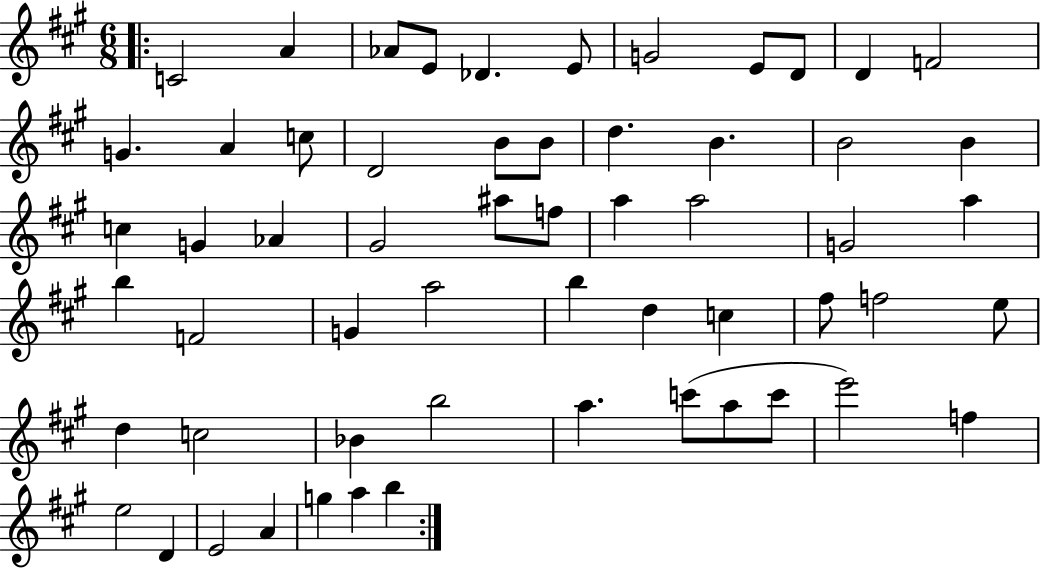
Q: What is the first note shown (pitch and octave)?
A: C4